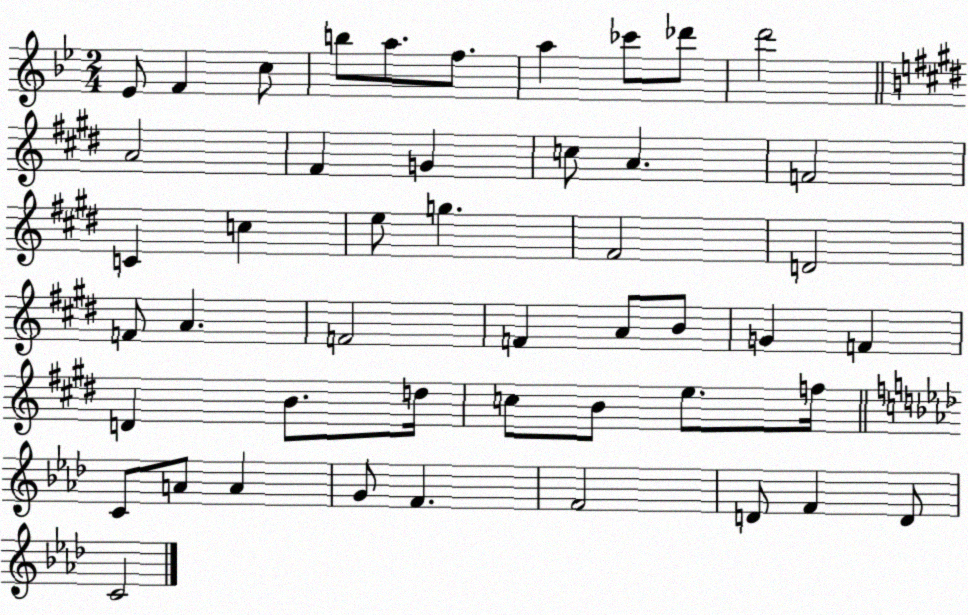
X:1
T:
M:2/4
L:1/8
K:Bb
E F2 c | =b a3/2 f3/2 | a2 _c' _d' | d'4 ||
K:E
A4 | F2 =G2 | =c A3 | =F4 |
=C2 =c2 | e =g3 | F4 | =D4 |
=F A3 | =F4 | =F2 A B | =G2 =F2 |
=D2 B3/2 =d/2 | =c B e3/2 =f/2 ||
K:Ab
C =A =A2 | G F3 | F4 | =D F2 =D |
C4 |]